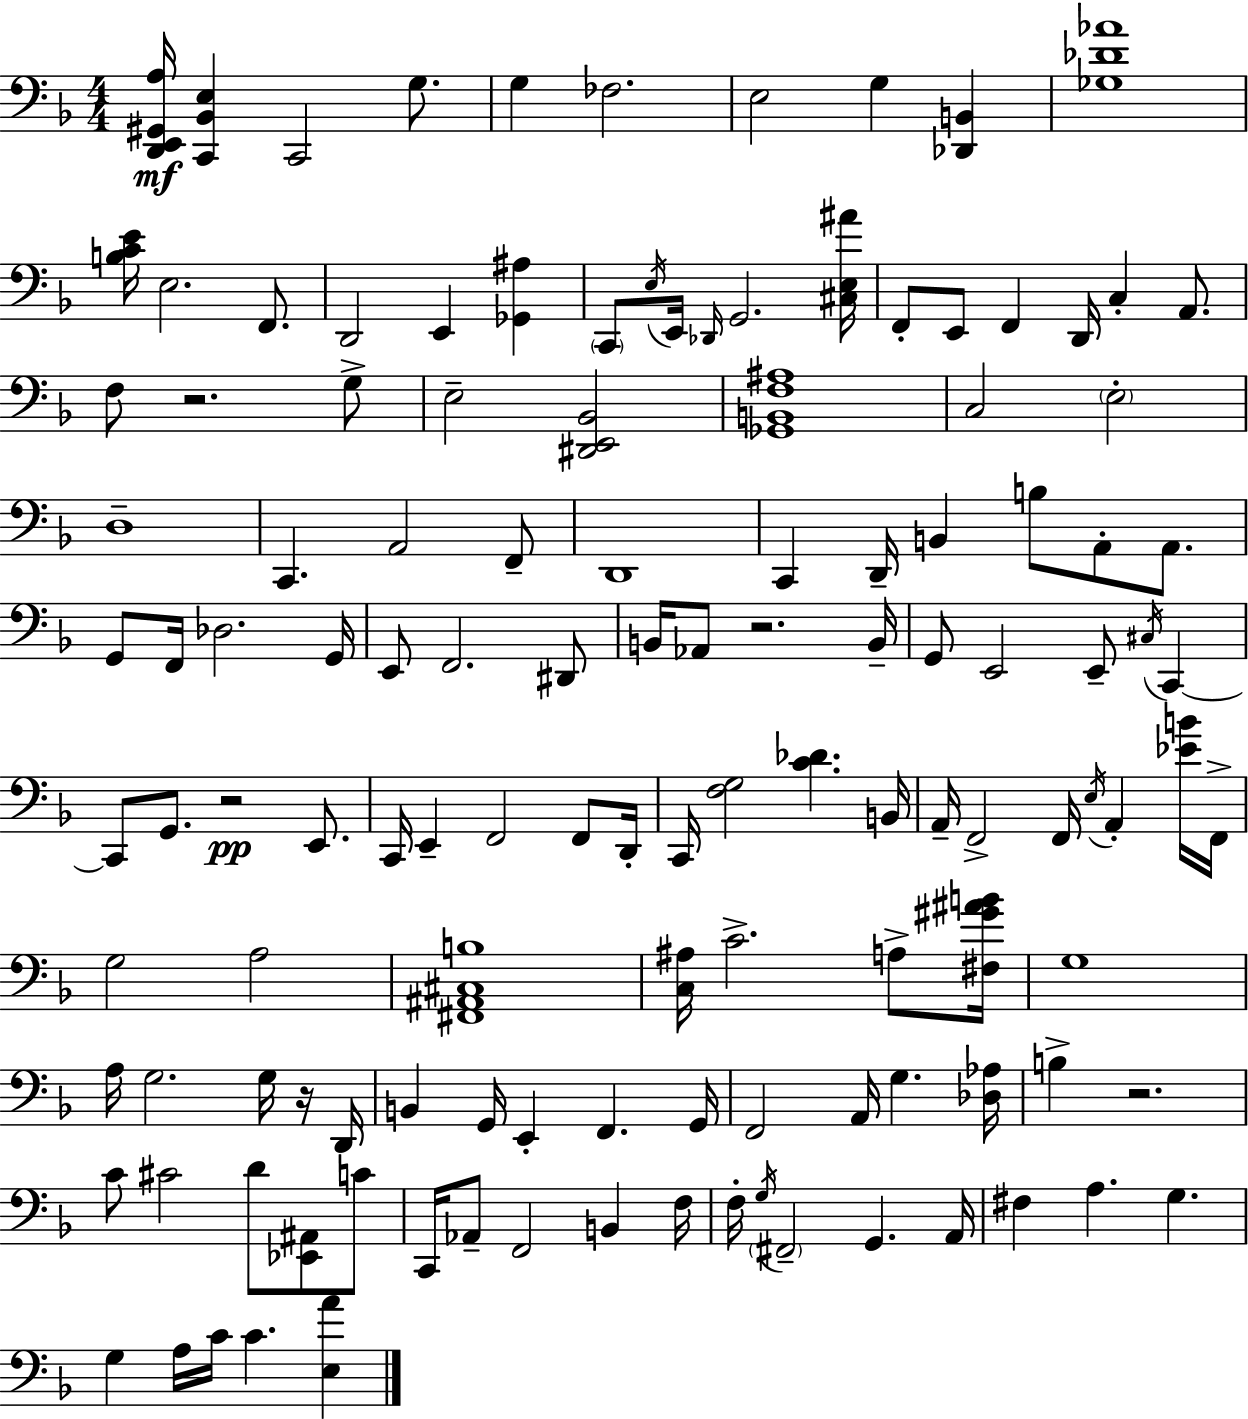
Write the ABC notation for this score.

X:1
T:
M:4/4
L:1/8
K:Dm clef=bass
!mf![D,,E,,^G,,A,]/2 [C,,B,,E,]2 C,,4 =G,3/2 | G,2 _F,6 | E,4 G,2 [_D,,=B,,]2 | [_G,_D_A]8 |
[=B,CE]/2 E,6 F,,3/2 | D,,4 E,,2 [_G,,^A,]2 | C,, {/E,/2} E,,/2 {_D,,/2} G,,6 [^C,E,^A]/2 | .F,, E,, F,,2 D,,/2 .C,2 A,,3/2 |
F, z6 !accent!G, | !tenuto!E,4 [^D,,E,,B,,]4 | [_G,,=B,,F,^A,]8 | C,4 .E,4 |
!tenuto!D,8 | C,,3 A,,4 !tenuto!F,, | D,,8 | C,,2 !tenuto!D,,/2 =B,,2 =B, .A,, A,,3/2 |
G,, F,,/2 _D,6 G,,/2 | E,, F,,6 ^D,, | =B,,/2 _A,, z6 !tenuto!=B,,/2 | G,, E,,4 !tenuto!E,, {/^C,/2} =C,,2- |
C,, G,,3/2 !pp!z4 E,,3/2 | C,,/2 !tenuto!E,,2 F,,4 F,, .D,,/2 | C,,/2 [F,G,]4 [C_D]3 =B,,/2 | !tenuto!A,,/2 !accent!F,,4 F,,/2 {/E,/2} .A,,2 [_E=B]/2 !accent!F,,/2 |
G,4 A,4 | [^F,,^A,,^C,=B,]8 | [C,^A,]/2 !accent!C6 !accent!=A, [^F,^G^A=B]/2 | G,8 |
A,/2 G,6 G,/2 z/2 D,,/2 | =B,,2 G,,/2 .E,,2 F,,3 G,,/2 | F,,4 A,,/2 G,3 [_D,_A,]/2 | !accent!=B,2 z6 |
C ^C4 D [_E,,^A,,] =C | C,,/2 !tenuto!_A,, F,,4 =B,,2 F,/2 | .F,/2 {/G,/2} !tenuto!^F,,4 G,,3 A,,/2 | ^F,2 A,3 G,3 |
G,2 A,/2 C/2 C3 [E,A]2 |]